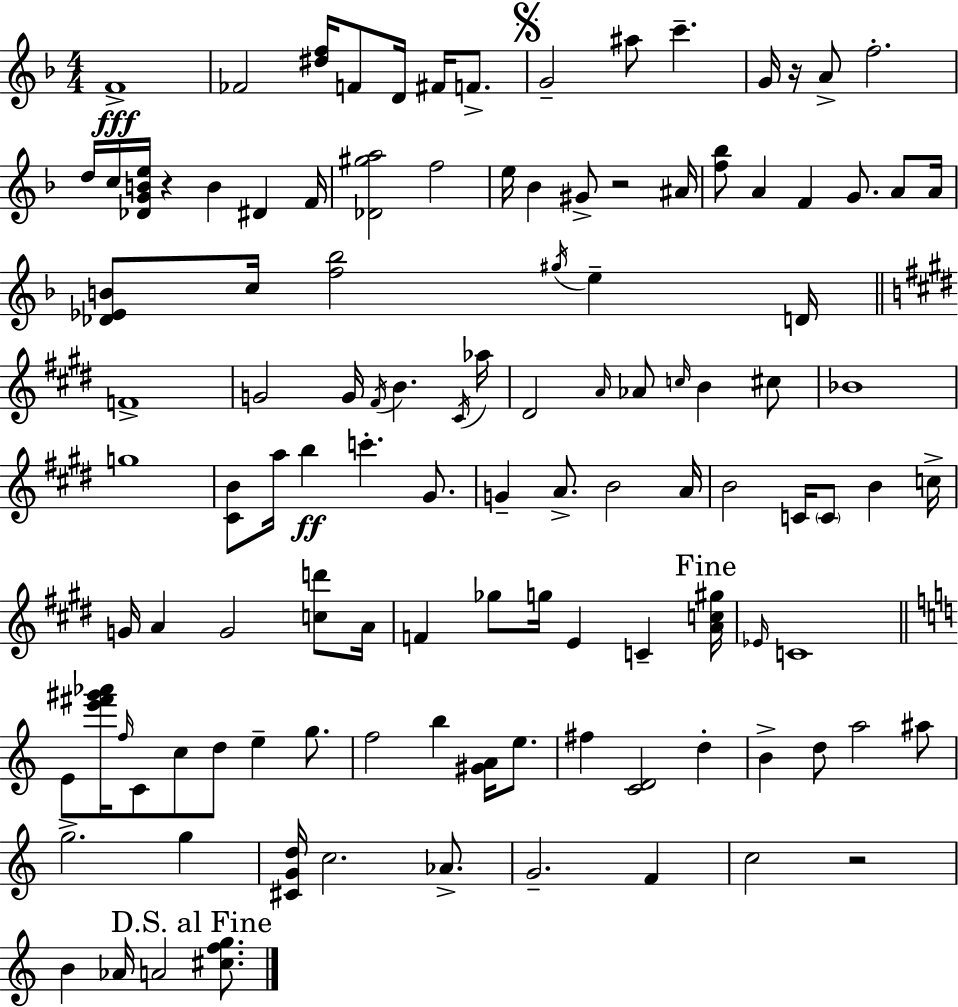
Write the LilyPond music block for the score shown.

{
  \clef treble
  \numericTimeSignature
  \time 4/4
  \key d \minor
  f'1->\fff | fes'2 <dis'' f''>16 f'8 d'16 fis'16 f'8.-> | \mark \markup { \musicglyph "scripts.segno" } g'2-- ais''8 c'''4.-- | g'16 r16 a'8-> f''2.-. | \break d''16 c''16 <des' g' b' e''>16 r4 b'4 dis'4 f'16 | <des' gis'' a''>2 f''2 | e''16 bes'4 gis'8-> r2 ais'16 | <f'' bes''>8 a'4 f'4 g'8. a'8 a'16 | \break <des' ees' b'>8 c''16 <f'' bes''>2 \acciaccatura { gis''16 } e''4-- d'16 | \bar "||" \break \key e \major f'1-> | g'2 g'16 \acciaccatura { fis'16 } b'4. \acciaccatura { cis'16 } aes''16 | dis'2 \grace { a'16 } aes'8 \grace { c''16 } b'4 cis''8 | bes'1 | \break g''1 | <cis' b'>8 a''16 b''4\ff c'''4.-. gis'8. | g'4-- a'8.-> b'2 a'16 | b'2 c'16 \parenthesize c'8 b'4 c''16-> | \break g'16 a'4 g'2 <c'' d'''>8 a'16 | f'4 ges''8 g''16 e'4 c'4-- <a' c'' gis''>16 | \once \override Score.RehearsalMark.break-visibility = #begin-of-line-invisible \once \override Score.RehearsalMark.self-alignment-X = #RIGHT \mark "Fine" \grace { ees'16 } c'1 | \bar "||" \break \key c \major e'8 <e''' fis''' gis''' aes'''>16 \grace { f''16 } c'8 c''8 d''8 e''4-- g''8. | f''2 b''4 <gis' a'>16 e''8. | fis''4 <c' d'>2 d''4-. | b'4-> d''8 a''2 ais''8 | \break g''2.-> g''4 | <cis' g' d''>16 c''2. aes'8.-> | g'2.-- f'4 | c''2 r2 | \break b'4 aes'16 a'2 <cis'' f'' g''>8. | \once \override Score.RehearsalMark.break-visibility = #begin-of-line-invisible \once \override Score.RehearsalMark.self-alignment-X = #RIGHT \mark "D.S. al Fine" \bar "|."
}